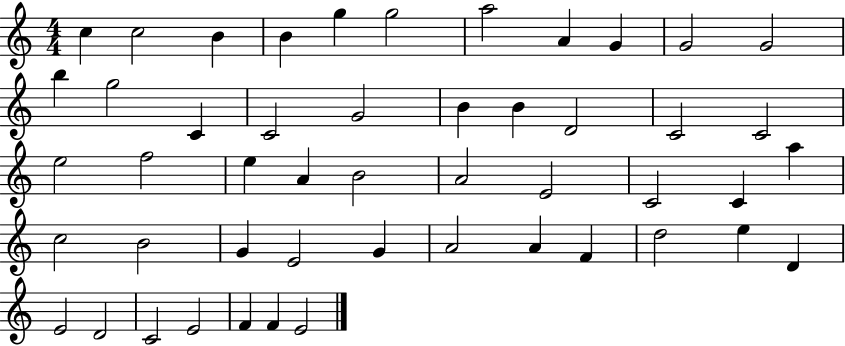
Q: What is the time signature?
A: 4/4